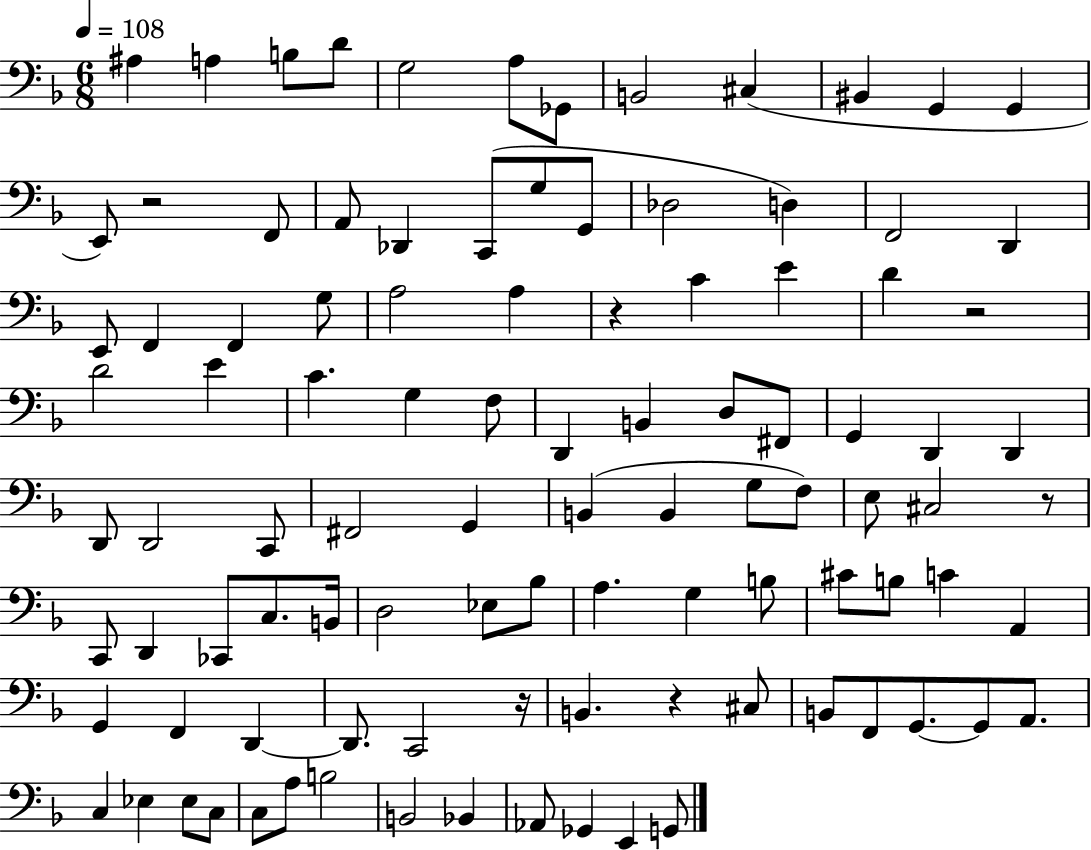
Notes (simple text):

A#3/q A3/q B3/e D4/e G3/h A3/e Gb2/e B2/h C#3/q B#2/q G2/q G2/q E2/e R/h F2/e A2/e Db2/q C2/e G3/e G2/e Db3/h D3/q F2/h D2/q E2/e F2/q F2/q G3/e A3/h A3/q R/q C4/q E4/q D4/q R/h D4/h E4/q C4/q. G3/q F3/e D2/q B2/q D3/e F#2/e G2/q D2/q D2/q D2/e D2/h C2/e F#2/h G2/q B2/q B2/q G3/e F3/e E3/e C#3/h R/e C2/e D2/q Cb2/e C3/e. B2/s D3/h Eb3/e Bb3/e A3/q. G3/q B3/e C#4/e B3/e C4/q A2/q G2/q F2/q D2/q D2/e. C2/h R/s B2/q. R/q C#3/e B2/e F2/e G2/e. G2/e A2/e. C3/q Eb3/q Eb3/e C3/e C3/e A3/e B3/h B2/h Bb2/q Ab2/e Gb2/q E2/q G2/e